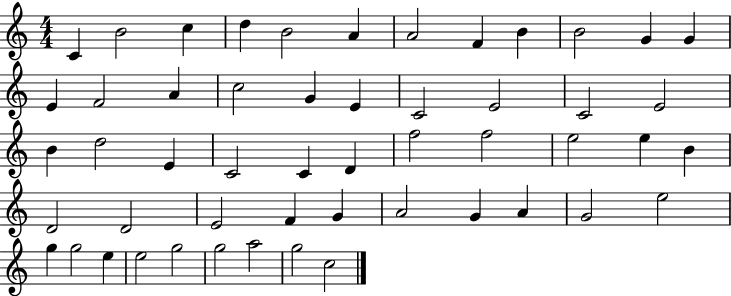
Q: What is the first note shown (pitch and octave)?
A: C4